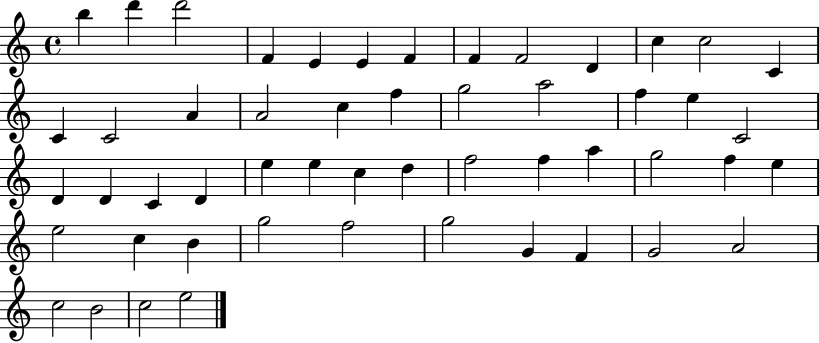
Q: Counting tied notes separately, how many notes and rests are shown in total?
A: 52